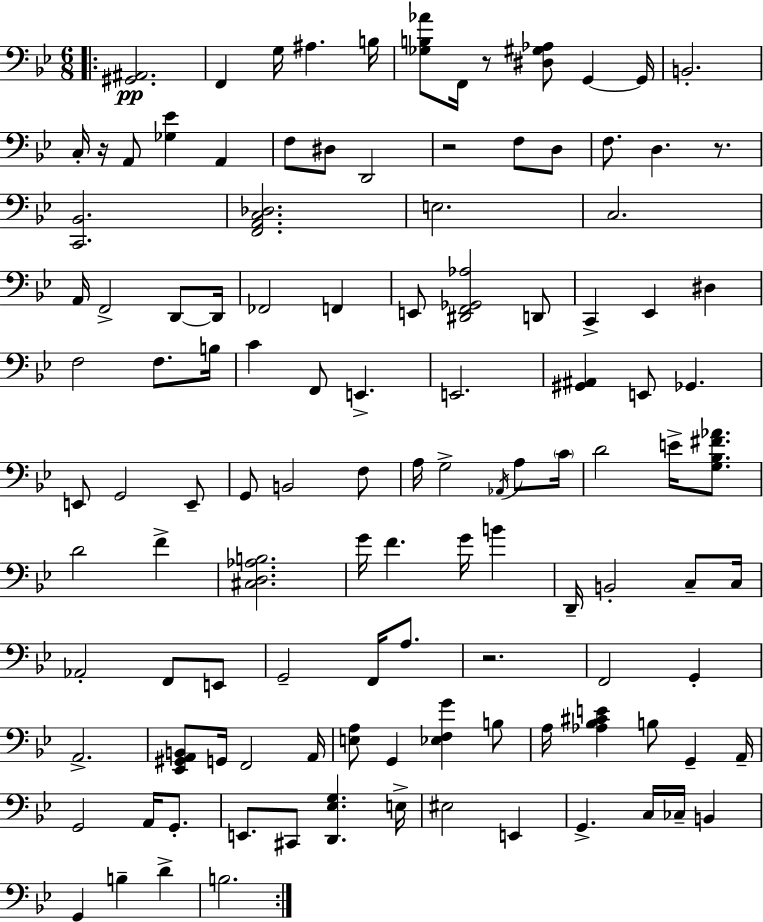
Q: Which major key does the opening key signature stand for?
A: Bb major